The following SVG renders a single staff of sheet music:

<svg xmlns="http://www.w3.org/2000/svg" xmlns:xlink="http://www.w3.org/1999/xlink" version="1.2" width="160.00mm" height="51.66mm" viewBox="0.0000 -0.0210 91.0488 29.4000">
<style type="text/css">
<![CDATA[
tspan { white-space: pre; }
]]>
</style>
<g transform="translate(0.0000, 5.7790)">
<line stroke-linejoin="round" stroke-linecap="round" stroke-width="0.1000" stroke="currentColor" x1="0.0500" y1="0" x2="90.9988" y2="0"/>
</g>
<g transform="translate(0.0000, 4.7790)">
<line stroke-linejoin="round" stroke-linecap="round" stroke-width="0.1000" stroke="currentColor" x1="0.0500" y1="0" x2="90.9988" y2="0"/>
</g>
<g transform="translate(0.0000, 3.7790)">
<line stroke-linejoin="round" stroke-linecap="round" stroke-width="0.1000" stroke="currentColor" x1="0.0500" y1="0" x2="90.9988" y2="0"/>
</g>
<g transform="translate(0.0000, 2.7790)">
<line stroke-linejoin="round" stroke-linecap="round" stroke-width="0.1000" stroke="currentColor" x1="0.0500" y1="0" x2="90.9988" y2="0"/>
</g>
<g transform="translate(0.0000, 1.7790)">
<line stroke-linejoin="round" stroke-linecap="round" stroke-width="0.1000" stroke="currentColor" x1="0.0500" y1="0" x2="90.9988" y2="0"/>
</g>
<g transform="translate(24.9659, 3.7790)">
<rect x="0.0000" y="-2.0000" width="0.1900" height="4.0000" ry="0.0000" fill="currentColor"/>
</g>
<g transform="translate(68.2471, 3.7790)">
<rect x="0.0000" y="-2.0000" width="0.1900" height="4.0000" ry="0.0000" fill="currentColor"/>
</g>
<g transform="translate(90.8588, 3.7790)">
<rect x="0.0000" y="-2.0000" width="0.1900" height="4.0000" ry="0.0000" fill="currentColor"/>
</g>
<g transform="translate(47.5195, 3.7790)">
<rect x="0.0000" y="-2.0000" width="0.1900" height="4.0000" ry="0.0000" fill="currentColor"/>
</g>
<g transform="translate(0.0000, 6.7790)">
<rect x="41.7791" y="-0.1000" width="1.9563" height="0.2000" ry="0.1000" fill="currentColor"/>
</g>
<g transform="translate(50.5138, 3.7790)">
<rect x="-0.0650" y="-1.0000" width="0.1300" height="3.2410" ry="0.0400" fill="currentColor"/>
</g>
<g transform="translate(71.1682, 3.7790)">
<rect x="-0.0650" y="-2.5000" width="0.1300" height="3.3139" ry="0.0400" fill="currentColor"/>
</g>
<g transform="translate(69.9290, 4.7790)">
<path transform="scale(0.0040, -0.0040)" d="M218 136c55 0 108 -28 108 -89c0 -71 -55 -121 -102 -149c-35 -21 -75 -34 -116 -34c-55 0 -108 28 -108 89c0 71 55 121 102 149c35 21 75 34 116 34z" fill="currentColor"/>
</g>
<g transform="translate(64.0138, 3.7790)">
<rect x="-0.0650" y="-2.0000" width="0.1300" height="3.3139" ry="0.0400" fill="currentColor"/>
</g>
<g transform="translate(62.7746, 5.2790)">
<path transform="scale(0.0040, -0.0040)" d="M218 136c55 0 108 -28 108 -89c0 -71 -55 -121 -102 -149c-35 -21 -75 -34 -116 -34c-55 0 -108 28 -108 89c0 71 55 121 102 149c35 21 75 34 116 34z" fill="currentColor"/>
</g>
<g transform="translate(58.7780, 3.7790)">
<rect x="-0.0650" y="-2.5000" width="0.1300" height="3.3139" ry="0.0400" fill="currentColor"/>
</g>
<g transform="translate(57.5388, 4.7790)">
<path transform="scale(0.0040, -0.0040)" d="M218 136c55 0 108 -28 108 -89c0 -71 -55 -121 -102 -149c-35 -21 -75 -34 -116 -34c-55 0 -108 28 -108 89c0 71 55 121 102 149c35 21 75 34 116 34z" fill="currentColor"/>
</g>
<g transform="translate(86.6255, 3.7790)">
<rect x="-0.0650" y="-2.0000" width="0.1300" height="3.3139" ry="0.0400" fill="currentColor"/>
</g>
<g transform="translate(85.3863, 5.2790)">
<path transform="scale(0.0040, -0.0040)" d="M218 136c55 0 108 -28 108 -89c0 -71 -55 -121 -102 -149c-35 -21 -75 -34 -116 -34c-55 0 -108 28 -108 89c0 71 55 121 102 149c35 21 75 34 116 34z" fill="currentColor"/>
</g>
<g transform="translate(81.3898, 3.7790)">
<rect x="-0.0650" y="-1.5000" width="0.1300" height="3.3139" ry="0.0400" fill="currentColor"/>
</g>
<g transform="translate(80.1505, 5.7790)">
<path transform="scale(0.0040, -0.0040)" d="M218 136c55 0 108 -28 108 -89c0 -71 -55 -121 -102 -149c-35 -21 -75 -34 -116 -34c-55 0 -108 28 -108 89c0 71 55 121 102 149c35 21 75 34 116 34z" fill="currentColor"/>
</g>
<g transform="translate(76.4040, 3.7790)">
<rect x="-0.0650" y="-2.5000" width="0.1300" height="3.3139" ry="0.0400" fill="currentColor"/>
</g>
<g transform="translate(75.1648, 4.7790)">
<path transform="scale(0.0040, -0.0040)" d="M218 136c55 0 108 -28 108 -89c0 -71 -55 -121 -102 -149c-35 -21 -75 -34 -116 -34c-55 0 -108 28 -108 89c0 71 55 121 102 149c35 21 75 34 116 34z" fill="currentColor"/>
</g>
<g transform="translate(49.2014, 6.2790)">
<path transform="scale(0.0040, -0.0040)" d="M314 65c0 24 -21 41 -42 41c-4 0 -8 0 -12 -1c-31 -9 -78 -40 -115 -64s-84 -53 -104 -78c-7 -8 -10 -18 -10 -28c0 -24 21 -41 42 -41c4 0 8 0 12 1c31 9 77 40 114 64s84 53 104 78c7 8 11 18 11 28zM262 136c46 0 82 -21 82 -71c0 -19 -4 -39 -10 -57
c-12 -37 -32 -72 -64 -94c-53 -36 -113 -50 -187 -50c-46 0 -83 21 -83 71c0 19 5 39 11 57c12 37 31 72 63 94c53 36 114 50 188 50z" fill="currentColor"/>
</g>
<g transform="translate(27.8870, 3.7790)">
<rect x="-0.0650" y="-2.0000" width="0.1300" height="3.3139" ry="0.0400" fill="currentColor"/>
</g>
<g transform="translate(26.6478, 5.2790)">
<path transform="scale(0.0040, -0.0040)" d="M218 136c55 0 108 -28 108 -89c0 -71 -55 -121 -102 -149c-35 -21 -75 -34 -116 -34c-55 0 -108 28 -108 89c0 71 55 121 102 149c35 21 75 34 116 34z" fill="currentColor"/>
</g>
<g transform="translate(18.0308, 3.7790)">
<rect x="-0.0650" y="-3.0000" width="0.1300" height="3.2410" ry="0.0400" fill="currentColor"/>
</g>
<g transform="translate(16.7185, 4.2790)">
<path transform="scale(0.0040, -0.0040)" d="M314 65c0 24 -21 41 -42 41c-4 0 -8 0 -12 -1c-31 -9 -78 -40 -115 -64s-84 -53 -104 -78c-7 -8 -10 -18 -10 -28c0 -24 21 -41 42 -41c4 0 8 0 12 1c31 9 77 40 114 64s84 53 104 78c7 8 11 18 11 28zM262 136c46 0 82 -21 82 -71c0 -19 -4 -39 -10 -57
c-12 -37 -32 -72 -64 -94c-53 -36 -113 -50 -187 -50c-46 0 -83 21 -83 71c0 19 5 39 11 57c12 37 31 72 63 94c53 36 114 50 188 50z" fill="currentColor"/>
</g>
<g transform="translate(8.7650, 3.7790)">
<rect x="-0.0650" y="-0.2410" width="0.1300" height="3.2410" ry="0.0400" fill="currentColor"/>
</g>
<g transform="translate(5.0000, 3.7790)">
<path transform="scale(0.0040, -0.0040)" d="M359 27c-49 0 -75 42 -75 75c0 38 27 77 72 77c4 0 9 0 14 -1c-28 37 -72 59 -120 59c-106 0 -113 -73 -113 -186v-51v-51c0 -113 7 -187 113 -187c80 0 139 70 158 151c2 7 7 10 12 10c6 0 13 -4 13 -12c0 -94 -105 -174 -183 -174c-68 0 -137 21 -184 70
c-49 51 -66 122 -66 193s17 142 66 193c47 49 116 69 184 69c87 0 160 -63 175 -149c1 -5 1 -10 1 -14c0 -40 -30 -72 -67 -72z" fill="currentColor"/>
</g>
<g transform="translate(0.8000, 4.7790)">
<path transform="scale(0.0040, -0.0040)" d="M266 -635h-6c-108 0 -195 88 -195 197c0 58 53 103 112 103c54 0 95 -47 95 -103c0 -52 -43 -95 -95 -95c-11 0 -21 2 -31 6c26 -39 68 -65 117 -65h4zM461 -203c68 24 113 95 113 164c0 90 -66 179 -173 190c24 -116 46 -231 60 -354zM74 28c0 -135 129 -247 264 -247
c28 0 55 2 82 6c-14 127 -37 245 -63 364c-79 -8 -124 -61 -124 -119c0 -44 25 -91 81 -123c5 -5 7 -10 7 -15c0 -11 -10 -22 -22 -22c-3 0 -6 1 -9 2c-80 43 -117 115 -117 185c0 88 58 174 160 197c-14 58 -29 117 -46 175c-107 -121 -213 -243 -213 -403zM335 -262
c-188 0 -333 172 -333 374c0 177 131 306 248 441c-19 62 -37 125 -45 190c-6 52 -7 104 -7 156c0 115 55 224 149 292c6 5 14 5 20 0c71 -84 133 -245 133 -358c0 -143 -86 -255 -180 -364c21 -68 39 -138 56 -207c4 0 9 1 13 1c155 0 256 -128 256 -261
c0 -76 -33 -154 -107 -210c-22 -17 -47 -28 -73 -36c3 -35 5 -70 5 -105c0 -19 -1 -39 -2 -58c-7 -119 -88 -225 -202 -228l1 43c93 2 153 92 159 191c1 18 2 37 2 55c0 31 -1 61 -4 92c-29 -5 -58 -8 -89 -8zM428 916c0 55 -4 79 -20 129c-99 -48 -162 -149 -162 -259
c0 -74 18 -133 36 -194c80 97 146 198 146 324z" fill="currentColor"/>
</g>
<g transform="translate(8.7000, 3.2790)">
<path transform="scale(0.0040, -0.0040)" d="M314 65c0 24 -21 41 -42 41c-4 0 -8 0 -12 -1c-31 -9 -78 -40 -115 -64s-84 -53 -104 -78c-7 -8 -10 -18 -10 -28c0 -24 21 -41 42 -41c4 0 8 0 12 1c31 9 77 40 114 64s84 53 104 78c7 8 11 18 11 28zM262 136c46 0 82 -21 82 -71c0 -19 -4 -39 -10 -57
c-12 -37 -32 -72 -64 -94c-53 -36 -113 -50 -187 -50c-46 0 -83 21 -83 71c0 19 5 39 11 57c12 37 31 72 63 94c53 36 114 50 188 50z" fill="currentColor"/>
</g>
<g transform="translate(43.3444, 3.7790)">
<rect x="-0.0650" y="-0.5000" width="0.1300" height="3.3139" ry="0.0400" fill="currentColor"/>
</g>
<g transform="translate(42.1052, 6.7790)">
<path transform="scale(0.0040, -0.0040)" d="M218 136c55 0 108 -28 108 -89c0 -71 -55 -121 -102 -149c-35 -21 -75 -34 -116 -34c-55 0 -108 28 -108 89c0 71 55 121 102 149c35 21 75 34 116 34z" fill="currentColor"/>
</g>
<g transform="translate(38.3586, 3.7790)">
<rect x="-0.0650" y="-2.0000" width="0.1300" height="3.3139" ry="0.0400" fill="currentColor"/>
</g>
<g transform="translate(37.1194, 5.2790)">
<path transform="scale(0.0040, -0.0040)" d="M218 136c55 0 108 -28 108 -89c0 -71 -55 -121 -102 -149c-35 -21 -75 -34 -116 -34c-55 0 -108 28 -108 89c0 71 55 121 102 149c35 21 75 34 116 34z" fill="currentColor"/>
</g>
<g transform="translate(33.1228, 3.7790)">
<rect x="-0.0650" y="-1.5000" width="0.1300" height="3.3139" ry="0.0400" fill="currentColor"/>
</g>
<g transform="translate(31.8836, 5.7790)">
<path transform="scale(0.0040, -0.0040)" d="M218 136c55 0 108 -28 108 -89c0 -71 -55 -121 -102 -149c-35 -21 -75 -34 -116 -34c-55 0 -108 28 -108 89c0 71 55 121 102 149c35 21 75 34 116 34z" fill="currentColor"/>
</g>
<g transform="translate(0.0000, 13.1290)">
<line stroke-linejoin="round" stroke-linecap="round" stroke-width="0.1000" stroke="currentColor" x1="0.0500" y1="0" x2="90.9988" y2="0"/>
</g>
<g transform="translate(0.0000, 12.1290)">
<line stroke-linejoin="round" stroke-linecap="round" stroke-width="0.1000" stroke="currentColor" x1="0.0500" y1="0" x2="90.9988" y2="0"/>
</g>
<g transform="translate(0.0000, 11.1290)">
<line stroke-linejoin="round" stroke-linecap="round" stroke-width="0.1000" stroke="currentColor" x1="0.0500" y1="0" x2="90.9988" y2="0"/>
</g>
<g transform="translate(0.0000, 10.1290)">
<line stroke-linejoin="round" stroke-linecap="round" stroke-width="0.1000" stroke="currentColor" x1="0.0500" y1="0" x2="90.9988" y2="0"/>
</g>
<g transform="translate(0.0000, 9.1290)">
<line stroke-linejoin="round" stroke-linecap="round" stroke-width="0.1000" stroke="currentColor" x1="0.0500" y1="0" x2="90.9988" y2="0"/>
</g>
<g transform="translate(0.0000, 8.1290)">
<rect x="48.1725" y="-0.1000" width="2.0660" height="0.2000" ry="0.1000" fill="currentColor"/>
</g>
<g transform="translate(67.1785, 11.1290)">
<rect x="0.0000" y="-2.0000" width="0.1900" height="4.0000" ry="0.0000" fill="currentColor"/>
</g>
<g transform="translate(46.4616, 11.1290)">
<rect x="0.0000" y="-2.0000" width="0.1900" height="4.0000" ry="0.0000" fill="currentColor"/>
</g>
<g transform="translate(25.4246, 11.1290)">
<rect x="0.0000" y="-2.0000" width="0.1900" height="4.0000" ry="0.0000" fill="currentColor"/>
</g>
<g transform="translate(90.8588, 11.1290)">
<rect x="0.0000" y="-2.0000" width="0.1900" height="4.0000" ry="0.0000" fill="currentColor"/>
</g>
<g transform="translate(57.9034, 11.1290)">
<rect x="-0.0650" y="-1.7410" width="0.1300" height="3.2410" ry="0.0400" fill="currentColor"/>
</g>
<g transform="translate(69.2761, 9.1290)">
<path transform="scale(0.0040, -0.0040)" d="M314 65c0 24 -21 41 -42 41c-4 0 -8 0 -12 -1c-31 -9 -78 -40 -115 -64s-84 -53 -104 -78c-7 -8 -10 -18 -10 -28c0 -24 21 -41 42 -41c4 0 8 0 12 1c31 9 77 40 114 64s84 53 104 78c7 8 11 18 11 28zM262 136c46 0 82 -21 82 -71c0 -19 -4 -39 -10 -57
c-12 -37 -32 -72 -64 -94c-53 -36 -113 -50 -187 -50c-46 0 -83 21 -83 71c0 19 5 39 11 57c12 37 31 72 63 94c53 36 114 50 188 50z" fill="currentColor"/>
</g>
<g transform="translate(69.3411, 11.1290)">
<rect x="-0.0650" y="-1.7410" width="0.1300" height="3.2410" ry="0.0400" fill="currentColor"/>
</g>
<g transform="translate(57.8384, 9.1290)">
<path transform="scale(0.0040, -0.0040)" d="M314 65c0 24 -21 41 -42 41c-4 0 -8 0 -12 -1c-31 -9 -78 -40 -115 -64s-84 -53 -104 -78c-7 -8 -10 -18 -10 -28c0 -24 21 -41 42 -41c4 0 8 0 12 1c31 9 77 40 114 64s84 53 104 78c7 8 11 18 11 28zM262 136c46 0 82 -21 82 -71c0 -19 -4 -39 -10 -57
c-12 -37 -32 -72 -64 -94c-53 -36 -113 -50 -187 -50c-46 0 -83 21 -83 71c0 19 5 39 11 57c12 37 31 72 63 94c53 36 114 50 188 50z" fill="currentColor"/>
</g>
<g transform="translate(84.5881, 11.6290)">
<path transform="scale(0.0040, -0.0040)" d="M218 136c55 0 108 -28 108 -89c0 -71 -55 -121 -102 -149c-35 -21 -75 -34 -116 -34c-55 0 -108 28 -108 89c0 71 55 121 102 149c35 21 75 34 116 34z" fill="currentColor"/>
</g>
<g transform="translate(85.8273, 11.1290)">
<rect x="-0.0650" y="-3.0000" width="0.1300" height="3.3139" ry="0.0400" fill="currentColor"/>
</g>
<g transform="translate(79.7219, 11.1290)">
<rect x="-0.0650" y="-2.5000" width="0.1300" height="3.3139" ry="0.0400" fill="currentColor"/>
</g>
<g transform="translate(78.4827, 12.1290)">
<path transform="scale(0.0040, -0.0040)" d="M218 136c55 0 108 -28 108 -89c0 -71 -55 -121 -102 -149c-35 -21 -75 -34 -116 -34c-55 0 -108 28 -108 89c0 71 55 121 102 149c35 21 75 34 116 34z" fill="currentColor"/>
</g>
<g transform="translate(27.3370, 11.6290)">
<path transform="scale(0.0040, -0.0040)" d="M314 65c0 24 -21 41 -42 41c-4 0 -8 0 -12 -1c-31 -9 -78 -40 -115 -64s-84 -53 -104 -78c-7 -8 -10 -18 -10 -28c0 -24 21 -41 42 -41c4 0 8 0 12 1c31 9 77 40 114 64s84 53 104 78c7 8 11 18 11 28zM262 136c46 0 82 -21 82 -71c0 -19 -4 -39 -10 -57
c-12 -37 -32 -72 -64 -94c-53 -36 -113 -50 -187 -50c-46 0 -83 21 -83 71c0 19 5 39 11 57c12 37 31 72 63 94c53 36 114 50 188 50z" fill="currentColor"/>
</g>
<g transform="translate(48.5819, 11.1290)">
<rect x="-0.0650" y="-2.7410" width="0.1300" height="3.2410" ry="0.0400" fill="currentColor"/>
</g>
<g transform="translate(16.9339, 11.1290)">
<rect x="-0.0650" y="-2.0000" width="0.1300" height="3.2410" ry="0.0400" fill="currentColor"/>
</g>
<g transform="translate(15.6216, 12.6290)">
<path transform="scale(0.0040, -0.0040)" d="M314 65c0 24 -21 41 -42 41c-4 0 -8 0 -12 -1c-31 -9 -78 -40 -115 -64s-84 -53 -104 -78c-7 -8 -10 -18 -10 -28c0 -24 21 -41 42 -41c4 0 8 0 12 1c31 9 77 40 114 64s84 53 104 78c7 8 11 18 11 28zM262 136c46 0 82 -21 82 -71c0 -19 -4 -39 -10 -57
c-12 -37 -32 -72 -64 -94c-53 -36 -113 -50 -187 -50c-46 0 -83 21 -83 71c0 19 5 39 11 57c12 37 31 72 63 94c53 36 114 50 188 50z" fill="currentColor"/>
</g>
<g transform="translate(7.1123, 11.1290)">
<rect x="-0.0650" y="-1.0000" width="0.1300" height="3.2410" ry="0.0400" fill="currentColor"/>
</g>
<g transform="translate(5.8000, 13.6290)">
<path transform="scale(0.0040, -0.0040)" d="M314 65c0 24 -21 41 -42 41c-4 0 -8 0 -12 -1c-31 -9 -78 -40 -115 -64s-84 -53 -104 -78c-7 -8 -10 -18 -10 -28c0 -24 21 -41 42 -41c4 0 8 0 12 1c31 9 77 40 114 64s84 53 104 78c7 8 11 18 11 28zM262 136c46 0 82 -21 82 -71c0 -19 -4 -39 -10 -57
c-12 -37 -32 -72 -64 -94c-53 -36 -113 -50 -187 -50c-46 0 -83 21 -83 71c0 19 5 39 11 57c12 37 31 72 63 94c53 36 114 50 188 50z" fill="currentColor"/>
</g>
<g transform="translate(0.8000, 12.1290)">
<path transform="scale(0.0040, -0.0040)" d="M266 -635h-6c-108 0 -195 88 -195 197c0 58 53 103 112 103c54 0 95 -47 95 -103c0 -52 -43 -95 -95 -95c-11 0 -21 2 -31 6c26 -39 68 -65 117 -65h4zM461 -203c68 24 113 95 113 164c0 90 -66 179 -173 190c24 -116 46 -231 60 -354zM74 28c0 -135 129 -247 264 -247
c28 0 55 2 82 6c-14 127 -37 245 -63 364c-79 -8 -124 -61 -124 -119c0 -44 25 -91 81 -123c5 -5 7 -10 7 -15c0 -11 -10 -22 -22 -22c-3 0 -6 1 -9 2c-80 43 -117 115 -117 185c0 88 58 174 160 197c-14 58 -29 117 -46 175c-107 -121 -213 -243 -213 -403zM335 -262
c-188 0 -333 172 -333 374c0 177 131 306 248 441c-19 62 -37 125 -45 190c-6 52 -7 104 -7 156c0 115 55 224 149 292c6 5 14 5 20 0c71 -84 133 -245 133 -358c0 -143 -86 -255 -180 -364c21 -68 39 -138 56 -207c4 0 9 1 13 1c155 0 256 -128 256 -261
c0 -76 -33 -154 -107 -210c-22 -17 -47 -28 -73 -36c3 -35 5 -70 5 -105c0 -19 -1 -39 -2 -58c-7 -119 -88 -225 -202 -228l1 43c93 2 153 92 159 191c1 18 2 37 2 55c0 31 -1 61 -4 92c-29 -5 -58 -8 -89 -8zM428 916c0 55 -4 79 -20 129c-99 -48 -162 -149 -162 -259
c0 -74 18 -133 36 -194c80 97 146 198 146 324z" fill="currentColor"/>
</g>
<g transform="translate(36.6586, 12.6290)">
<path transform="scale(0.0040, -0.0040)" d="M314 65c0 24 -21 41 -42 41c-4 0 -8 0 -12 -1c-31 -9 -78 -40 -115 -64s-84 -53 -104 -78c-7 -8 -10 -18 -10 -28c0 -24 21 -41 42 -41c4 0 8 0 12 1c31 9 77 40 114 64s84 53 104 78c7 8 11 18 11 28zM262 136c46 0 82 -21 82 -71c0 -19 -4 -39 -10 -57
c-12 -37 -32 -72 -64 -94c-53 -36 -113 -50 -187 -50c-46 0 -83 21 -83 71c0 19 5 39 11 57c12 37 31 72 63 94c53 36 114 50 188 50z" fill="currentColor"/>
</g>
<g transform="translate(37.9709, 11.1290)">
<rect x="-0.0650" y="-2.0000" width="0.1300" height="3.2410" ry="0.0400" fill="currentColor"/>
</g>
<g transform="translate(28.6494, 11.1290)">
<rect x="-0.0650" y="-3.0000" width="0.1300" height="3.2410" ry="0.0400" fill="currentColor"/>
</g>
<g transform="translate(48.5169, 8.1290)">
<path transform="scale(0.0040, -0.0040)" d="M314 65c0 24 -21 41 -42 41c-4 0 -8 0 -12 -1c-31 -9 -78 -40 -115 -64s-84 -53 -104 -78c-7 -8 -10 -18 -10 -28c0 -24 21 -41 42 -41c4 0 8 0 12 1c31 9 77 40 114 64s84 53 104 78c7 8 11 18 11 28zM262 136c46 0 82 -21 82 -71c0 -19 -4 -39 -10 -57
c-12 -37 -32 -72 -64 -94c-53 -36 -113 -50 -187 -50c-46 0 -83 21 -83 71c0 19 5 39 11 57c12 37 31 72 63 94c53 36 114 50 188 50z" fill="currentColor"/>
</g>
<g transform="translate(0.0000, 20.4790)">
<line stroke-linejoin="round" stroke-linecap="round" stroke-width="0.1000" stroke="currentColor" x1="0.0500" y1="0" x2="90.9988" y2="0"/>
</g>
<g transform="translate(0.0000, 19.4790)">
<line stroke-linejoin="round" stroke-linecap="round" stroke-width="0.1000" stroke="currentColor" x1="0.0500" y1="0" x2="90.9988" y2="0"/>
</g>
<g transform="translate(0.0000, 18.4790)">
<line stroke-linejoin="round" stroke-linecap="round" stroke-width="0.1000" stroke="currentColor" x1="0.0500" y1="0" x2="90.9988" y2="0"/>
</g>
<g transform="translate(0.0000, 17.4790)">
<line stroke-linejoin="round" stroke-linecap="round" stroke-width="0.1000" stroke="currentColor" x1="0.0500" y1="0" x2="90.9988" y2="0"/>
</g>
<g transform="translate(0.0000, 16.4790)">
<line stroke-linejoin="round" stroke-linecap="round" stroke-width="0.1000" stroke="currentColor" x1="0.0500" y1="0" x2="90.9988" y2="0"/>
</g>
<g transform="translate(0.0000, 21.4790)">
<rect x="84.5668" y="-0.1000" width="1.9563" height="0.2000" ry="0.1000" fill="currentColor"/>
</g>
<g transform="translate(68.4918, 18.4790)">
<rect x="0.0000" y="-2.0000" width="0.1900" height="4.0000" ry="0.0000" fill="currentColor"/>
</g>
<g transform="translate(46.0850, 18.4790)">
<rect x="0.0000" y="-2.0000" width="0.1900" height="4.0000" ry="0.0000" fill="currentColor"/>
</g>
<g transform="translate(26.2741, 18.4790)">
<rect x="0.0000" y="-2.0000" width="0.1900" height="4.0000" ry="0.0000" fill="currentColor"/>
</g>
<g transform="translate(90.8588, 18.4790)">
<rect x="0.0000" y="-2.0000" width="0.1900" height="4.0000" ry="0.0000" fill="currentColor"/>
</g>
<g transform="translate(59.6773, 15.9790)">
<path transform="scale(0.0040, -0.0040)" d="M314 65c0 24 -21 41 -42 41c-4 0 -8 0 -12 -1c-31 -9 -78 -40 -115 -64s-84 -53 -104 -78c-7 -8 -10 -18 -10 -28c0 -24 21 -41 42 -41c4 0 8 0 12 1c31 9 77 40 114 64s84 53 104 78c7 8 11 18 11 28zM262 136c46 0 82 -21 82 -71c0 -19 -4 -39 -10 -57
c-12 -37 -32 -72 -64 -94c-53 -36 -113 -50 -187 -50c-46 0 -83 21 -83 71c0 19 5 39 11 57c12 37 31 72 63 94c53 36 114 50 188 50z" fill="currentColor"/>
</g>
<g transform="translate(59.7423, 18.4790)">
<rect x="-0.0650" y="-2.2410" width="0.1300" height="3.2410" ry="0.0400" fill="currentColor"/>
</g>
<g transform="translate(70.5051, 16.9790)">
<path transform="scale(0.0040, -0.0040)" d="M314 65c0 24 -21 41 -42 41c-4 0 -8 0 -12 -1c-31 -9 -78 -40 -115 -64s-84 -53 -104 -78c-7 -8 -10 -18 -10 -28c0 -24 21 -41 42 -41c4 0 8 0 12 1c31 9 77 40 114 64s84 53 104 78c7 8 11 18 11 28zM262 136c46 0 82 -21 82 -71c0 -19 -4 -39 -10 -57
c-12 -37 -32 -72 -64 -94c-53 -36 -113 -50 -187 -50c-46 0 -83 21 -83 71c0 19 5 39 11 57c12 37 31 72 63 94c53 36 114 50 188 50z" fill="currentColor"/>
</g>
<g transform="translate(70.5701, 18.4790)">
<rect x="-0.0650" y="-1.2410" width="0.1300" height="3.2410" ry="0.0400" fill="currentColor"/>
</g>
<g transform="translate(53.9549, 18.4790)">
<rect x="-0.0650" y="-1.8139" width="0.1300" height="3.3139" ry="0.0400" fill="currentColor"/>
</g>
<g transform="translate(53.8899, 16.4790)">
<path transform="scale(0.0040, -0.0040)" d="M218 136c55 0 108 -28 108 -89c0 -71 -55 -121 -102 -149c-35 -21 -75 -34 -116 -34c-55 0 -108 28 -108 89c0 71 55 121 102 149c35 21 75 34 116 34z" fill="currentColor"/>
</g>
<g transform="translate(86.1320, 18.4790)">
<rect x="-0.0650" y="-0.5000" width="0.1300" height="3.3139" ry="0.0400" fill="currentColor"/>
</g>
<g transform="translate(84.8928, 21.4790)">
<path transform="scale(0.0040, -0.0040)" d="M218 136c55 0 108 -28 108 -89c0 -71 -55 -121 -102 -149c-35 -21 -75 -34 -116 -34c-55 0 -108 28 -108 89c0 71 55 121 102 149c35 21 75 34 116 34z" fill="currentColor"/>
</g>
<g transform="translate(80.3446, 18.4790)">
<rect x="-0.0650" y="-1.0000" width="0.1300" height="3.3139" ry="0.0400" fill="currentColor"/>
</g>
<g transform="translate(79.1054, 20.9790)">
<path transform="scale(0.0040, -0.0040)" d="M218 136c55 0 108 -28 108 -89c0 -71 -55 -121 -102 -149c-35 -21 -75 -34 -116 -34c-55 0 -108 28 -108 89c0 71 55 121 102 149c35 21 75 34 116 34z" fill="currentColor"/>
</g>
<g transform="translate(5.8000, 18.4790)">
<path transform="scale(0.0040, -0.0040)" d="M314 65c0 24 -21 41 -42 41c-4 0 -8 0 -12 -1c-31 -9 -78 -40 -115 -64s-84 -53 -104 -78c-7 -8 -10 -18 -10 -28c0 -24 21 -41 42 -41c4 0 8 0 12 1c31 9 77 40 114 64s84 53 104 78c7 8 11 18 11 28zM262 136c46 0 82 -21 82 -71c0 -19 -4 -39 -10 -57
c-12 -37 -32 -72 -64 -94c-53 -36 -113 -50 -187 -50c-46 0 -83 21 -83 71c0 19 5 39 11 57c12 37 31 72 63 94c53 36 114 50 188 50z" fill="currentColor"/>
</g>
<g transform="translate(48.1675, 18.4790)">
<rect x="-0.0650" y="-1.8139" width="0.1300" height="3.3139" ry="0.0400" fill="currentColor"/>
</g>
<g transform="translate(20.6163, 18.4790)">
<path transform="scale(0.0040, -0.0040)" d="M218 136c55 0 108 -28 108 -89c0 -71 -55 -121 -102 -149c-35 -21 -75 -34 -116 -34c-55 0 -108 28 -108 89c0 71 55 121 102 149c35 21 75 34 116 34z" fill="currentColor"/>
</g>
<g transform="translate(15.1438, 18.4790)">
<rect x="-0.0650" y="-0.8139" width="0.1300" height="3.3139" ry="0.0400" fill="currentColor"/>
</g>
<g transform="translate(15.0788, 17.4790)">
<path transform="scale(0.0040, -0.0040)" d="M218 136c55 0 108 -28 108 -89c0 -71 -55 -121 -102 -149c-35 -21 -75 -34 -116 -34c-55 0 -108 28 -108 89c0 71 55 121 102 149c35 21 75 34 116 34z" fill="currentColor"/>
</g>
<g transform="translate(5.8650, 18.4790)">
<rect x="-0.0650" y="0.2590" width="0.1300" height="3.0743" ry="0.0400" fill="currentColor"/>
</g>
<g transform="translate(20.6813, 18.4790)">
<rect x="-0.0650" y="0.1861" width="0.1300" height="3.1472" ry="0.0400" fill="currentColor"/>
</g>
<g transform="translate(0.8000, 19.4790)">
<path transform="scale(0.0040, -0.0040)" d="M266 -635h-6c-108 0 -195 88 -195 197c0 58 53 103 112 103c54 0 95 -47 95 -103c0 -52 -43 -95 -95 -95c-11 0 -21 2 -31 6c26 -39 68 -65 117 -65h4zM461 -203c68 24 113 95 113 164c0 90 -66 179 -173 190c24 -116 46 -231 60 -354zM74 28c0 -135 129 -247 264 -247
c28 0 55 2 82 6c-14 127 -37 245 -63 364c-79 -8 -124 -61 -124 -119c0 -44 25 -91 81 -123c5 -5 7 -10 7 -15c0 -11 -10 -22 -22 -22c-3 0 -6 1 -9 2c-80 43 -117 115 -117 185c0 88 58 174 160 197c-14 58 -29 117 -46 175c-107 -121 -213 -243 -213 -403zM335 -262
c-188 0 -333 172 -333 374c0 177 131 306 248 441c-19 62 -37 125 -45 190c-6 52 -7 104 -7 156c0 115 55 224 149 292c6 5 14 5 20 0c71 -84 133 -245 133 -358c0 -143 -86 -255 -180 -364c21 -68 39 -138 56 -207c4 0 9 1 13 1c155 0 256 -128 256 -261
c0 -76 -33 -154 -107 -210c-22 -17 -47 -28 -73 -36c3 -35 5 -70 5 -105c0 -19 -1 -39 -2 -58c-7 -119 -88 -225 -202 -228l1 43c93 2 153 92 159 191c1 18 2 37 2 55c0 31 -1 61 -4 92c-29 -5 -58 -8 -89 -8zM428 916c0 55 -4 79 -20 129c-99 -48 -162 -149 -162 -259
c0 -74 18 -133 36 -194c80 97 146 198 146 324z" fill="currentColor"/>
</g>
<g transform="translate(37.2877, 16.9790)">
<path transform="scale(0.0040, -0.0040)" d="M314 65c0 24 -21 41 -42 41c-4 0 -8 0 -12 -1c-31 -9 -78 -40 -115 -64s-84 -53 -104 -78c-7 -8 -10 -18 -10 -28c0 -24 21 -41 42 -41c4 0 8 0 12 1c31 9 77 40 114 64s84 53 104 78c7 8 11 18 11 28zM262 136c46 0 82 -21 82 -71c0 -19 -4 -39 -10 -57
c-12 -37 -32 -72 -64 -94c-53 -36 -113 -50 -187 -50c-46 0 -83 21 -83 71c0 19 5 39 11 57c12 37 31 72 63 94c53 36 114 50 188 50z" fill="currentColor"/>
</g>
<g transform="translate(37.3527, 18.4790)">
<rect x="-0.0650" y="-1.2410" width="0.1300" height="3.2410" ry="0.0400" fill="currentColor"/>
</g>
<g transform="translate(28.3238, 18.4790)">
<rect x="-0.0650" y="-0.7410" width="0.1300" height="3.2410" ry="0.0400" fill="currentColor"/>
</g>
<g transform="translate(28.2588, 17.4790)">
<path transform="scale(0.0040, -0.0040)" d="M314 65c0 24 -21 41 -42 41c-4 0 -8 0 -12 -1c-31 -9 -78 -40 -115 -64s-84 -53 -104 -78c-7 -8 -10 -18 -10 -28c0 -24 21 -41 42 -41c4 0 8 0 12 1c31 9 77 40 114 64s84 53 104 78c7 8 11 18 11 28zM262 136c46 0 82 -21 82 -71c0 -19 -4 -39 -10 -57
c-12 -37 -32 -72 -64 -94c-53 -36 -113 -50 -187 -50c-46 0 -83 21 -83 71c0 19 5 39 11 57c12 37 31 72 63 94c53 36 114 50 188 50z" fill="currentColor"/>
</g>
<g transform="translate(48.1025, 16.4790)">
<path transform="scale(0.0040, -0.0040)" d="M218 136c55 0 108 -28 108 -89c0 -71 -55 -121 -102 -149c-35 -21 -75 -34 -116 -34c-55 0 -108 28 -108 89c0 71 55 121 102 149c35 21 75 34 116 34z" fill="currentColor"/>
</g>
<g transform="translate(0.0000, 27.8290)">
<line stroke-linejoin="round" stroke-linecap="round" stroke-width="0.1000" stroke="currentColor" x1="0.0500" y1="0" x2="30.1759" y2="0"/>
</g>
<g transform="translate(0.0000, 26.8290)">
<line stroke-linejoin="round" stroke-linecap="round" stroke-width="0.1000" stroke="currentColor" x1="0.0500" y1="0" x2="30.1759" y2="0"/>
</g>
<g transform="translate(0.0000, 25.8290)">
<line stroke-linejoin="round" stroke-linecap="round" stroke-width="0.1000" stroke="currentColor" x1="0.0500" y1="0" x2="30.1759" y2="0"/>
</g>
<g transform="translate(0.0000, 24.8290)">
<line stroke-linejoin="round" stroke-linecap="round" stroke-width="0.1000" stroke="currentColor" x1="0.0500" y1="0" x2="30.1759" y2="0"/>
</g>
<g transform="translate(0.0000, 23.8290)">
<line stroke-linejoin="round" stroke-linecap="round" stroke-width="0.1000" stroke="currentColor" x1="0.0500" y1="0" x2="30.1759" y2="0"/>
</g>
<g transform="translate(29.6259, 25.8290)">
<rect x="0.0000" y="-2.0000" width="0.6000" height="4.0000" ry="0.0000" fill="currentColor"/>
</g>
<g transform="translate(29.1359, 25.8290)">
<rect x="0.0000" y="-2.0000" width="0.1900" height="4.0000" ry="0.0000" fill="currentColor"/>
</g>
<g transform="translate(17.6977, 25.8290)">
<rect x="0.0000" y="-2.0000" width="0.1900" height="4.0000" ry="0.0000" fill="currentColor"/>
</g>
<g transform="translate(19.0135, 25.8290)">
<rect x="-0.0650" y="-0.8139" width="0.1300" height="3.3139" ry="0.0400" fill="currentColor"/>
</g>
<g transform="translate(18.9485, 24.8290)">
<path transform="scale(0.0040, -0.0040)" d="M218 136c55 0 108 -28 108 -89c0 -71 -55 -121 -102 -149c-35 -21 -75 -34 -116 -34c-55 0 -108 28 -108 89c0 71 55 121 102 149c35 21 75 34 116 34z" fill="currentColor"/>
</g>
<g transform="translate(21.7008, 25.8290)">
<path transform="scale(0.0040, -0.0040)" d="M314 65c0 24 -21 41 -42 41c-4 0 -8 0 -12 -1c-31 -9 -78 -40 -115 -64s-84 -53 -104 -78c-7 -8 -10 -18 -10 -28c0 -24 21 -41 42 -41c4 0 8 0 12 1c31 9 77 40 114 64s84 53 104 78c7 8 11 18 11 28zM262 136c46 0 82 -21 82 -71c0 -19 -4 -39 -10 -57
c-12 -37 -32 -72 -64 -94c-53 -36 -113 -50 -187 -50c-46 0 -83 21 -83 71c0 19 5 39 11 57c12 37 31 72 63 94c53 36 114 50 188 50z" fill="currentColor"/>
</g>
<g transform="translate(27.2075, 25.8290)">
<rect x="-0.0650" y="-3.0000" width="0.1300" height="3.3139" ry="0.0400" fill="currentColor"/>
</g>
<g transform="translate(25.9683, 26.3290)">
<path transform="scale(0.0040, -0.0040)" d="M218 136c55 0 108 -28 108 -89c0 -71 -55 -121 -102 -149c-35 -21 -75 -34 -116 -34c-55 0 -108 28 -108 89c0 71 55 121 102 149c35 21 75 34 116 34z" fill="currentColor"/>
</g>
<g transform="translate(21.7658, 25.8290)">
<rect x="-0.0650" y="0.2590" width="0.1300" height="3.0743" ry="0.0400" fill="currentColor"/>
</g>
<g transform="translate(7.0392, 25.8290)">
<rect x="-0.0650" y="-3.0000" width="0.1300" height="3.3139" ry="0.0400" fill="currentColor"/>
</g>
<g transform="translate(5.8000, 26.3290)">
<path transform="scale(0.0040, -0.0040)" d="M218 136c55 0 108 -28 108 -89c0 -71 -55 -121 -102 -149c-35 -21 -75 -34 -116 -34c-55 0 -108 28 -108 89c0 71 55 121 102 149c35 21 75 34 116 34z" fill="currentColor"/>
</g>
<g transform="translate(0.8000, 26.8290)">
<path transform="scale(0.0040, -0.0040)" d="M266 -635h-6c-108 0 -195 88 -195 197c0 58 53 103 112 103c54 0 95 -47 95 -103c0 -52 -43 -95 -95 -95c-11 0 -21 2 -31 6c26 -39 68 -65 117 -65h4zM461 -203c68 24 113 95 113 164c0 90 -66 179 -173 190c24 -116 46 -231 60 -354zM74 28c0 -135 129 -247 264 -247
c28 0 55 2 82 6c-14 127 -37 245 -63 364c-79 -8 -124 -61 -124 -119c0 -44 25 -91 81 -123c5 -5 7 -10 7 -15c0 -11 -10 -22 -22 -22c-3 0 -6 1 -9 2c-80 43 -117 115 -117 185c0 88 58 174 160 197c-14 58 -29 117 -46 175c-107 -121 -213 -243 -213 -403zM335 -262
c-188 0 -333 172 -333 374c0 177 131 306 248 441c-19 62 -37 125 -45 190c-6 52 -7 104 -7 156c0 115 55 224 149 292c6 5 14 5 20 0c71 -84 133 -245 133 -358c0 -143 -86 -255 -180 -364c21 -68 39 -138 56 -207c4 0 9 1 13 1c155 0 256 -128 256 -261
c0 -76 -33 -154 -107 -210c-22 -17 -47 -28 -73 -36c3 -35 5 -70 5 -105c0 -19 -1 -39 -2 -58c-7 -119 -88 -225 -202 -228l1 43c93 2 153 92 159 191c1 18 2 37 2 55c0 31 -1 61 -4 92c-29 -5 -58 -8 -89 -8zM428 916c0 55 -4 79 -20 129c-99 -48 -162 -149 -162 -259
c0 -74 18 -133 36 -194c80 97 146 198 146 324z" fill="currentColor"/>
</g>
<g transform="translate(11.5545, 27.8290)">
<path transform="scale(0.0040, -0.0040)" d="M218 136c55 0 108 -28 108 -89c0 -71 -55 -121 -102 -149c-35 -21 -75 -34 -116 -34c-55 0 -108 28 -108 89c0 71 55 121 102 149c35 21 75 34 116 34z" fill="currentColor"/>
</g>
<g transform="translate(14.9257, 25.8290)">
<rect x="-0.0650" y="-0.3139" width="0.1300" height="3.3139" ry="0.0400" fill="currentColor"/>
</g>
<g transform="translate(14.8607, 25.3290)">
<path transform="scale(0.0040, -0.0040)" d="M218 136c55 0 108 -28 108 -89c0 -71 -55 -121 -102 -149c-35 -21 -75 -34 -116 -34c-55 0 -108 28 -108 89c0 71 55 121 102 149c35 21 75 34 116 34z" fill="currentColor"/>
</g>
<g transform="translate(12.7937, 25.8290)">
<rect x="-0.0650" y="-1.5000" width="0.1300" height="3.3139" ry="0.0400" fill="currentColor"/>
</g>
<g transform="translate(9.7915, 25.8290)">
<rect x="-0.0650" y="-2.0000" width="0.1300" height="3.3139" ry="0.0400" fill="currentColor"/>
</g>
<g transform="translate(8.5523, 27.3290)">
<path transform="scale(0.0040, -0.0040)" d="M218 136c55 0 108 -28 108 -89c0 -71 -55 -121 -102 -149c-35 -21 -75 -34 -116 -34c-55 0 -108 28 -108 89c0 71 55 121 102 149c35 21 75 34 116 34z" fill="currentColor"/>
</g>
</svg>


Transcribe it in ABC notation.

X:1
T:
M:C
L:1/8
K:C
c4 A4 | F2 E2 F2 C2 | D4 G2 F2 | G2 G2 E2 F2 |
D4 F4 | A4 F4 | a4 f4 | f4 G2 A2 |
B4 d2 B2 | d4 e4 | f2 f2 g4 | e4 D2 C2 |
A2 F2 E2 c2 | d2 B4 A2 |]